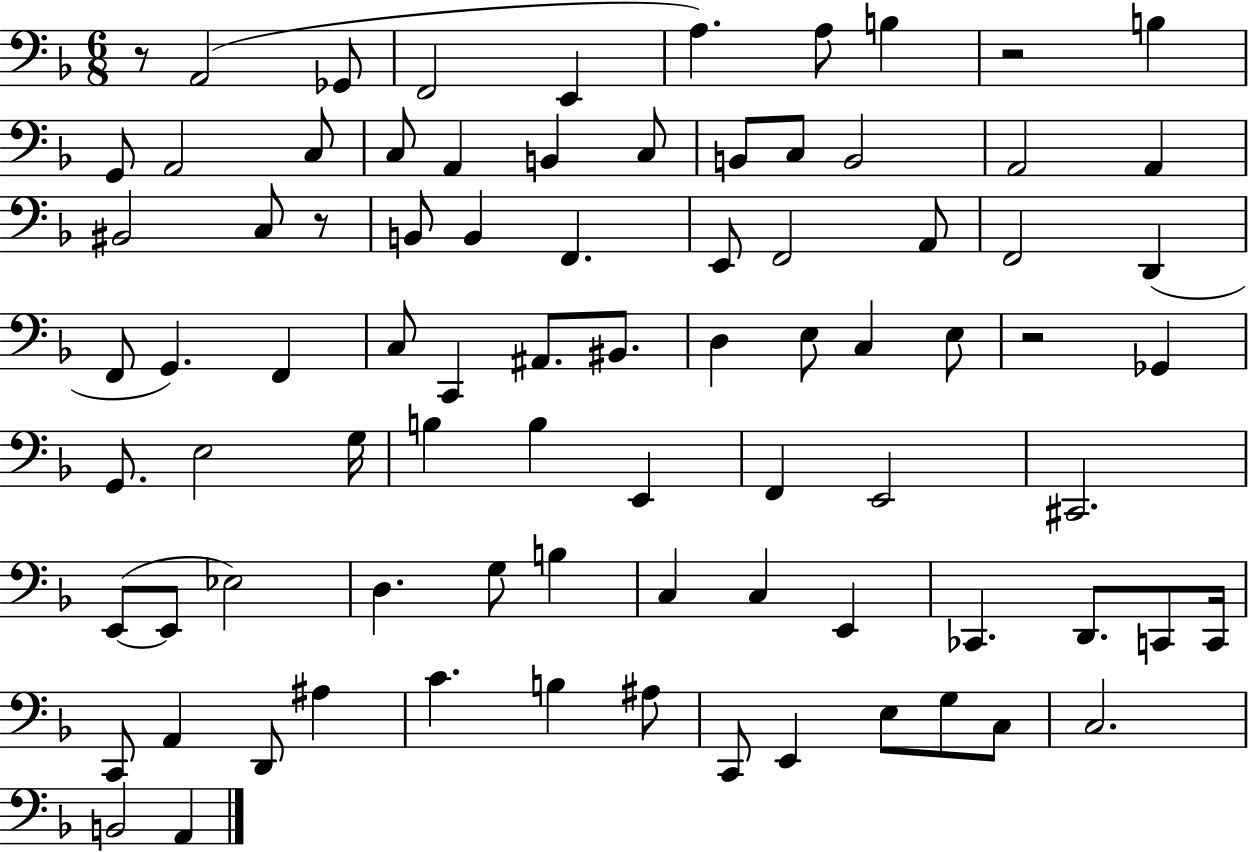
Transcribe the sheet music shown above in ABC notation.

X:1
T:
M:6/8
L:1/8
K:F clef=bass
z (A,,4 _G,, | F,,4 E,,2 | A,3) A, =B,2 | z4 =B,2 |
G,, A,,4 C, | C, A,,2 =B,,2 C, | =B,, C, =B,,4 | A,,4 A,,2 |
^B,,4 C, z | =B,, =B,,2 F,,3 | E,, F,,4 A,, | F,,4 (D,,2 |
F,, G,,3) F,,2 | C, C,,2 ^A,,3/2 ^B,,3/2 | D,2 E, C,2 E, | z4 _G,,2 |
G,,3/2 E,4 G,/2 | =B,2 =B,2 E,,2 | F,,2 E,,4 | ^C,,6 |
(E,,- E,, _E,4) | D,3 G, =B,2 | C,2 C,2 E,,2 | _C,,3 D,,3/2 =C,, =C,,/2 |
C,, A,,2 D,, ^A,2 | C3 =B,2 ^A, | C,, E,,2 E, G, C, | C,6 |
=B,,4 A,,2 |]